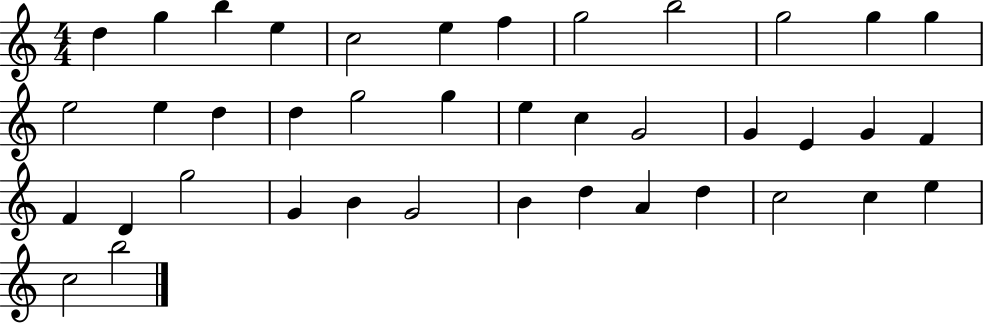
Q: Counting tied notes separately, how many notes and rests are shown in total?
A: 40